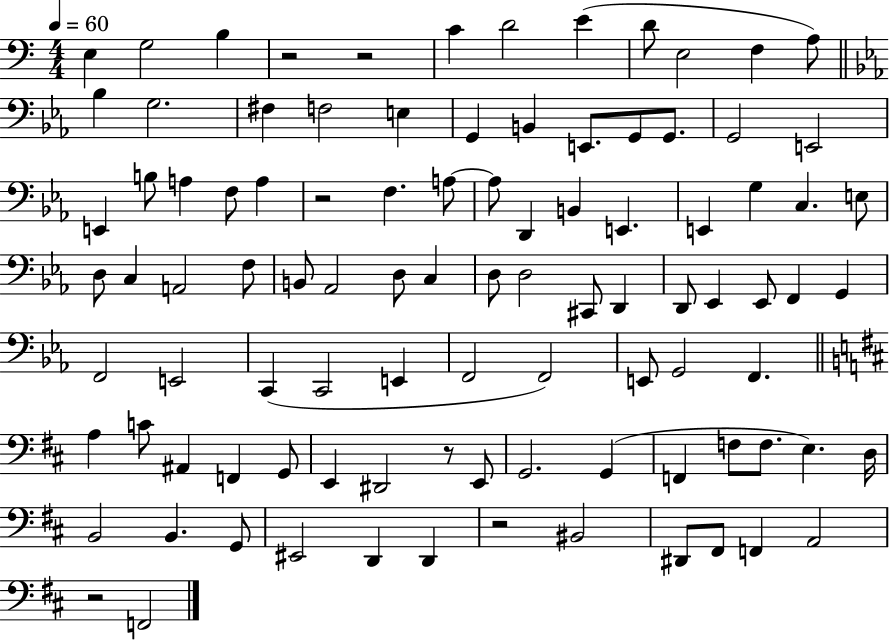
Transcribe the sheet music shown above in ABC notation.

X:1
T:
M:4/4
L:1/8
Q:1/4=60
K:C clef=bass
E,2 G,4 B,2 | z4 z4 | C2 D4 (E2 | D E,4 F,2 A,) ||
K:Eb clef=bass
B,2 G,6 | ^F,2 =F,4 =E,2 | G,,2 =B,,2 =E,,3/2 G,, G,,3/2 | G,,4 =E,,4 |
=E,,2 =B, =A,2 F, =A,2 | z4 F,3 =A,- | =A, D,,2 =B,,2 =E,,3 | =E,,2 G,2 C,3 =E, |
D, C,2 =A,,4 F, | =B,, A,,4 D, C,2 | D, D,4 ^C,, D,,2 | D,, E,,2 E,, F,,2 G,,2 |
F,,4 =E,,4 | (C,,2 C,,4 =E,,2 | F,,4 F,,4) | =E,, G,,4 F,,3 ||
K:Bm clef=bass
A,2 =C ^A,,2 =F,,2 G,, | E,,2 ^D,,4 z E,, | G,,6 (G,,2 | =F,,2 =F, =F,3/2 E,3) D,/2 |
B,,4 B,,3 G,, | ^E,,4 D,,2 D,,2 | z4 ^B,,4 | ^D,, F,, =F,,2 A,,4 |
z4 =F,,4 |]